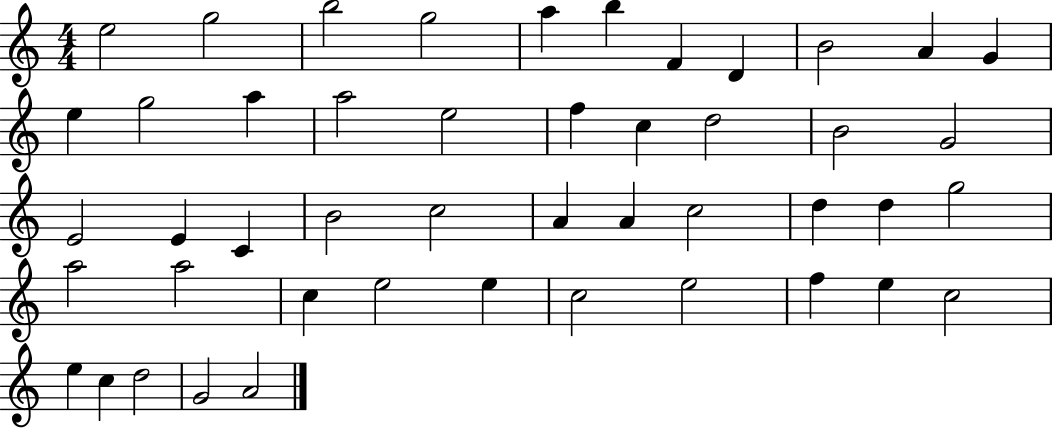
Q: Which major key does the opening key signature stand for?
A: C major